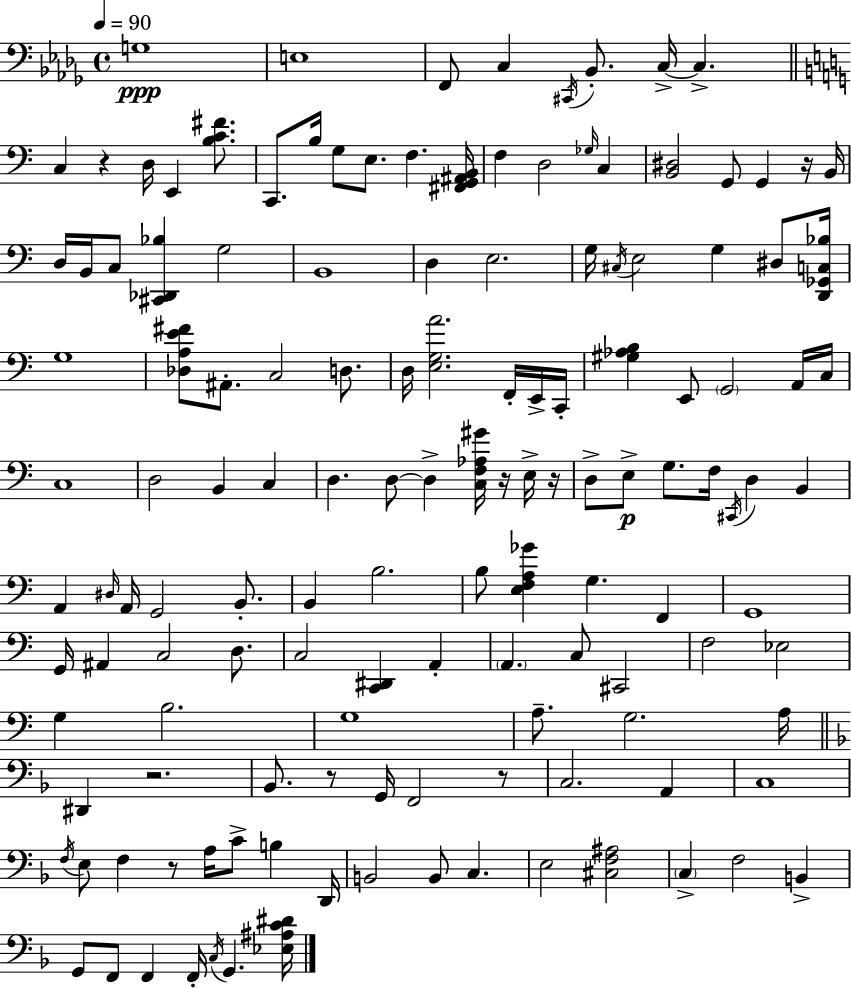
G3/w E3/w F2/e C3/q {C#2/s} Bb2/e. C3/s C3/q. C3/q R/q D3/s E2/q [B3,C4,F#4]/e. C2/e. B3/s G3/e E3/e. F3/q. [F#2,G2,A#2,B2]/s F3/q D3/h {Gb3/s} C3/q [B2,D#3]/h G2/e G2/q R/s B2/s D3/s B2/s C3/e [C#2,Db2,Bb3]/q G3/h B2/w D3/q E3/h. G3/s {C#3/s} E3/h G3/q D#3/e [D2,Gb2,C3,Bb3]/s G3/w [Db3,A3,E4,F#4]/e A#2/e. C3/h D3/e. D3/s [E3,G3,A4]/h. F2/s E2/s C2/s [G#3,Ab3,B3]/q E2/e G2/h A2/s C3/s C3/w D3/h B2/q C3/q D3/q. D3/e D3/q [C3,F3,Ab3,G#4]/s R/s E3/s R/s D3/e E3/e G3/e. F3/s {C#2/s} D3/q B2/q A2/q {D#3/s} A2/s G2/h B2/e. B2/q B3/h. B3/e [E3,F3,A3,Gb4]/q G3/q. F2/q G2/w G2/s A#2/q C3/h D3/e. C3/h [C2,D#2]/q A2/q A2/q. C3/e C#2/h F3/h Eb3/h G3/q B3/h. G3/w A3/e. G3/h. A3/s D#2/q R/h. Bb2/e. R/e G2/s F2/h R/e C3/h. A2/q C3/w {F3/s} E3/e F3/q R/e A3/s C4/e B3/q D2/s B2/h B2/e C3/q. E3/h [C#3,F3,A#3]/h C3/q F3/h B2/q G2/e F2/e F2/q F2/s {C3/s} G2/q. [Eb3,A#3,C4,D#4]/s